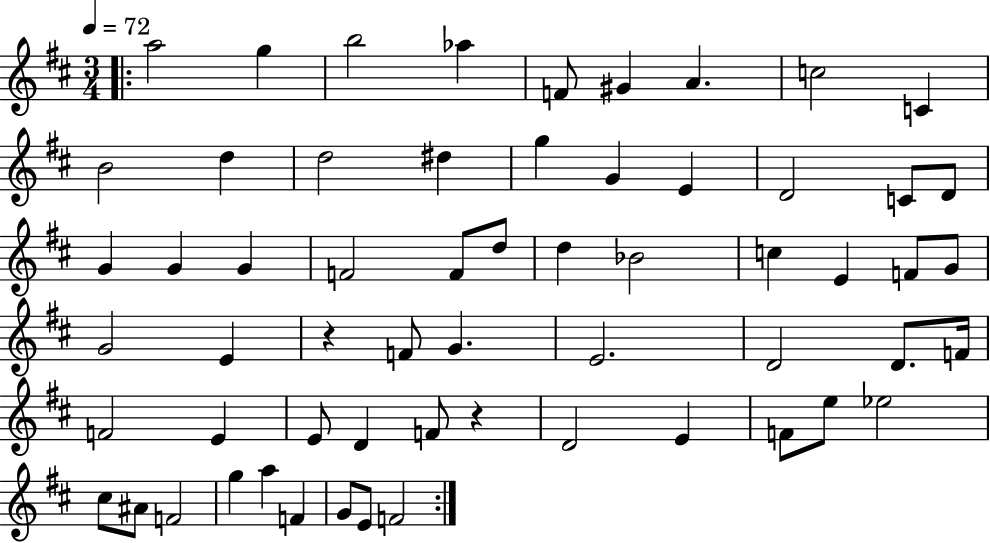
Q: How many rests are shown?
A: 2